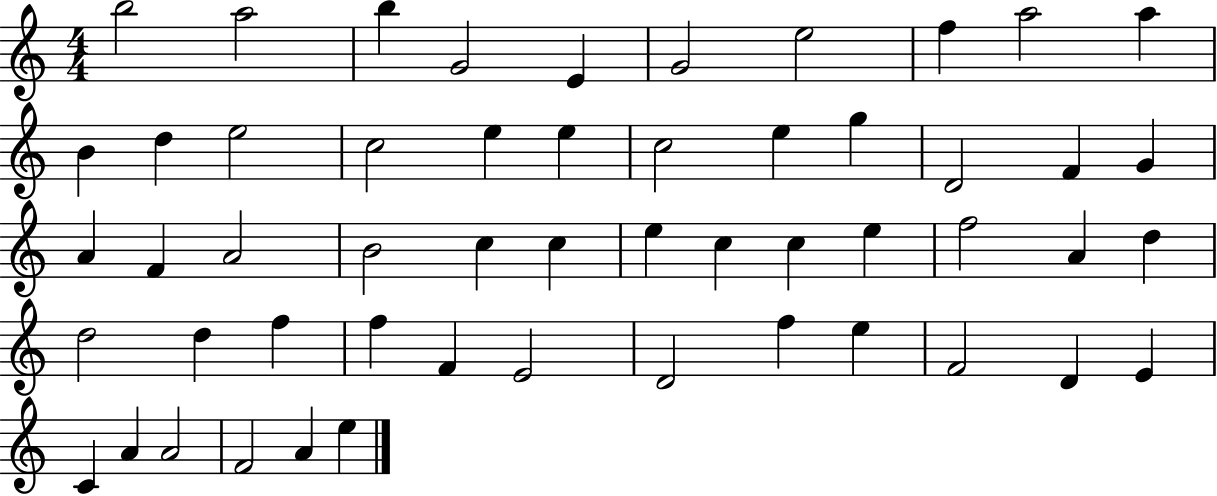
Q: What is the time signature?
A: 4/4